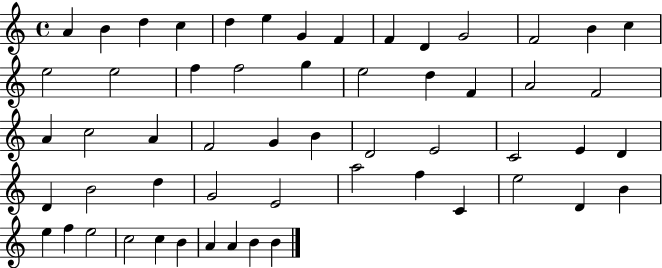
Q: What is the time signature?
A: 4/4